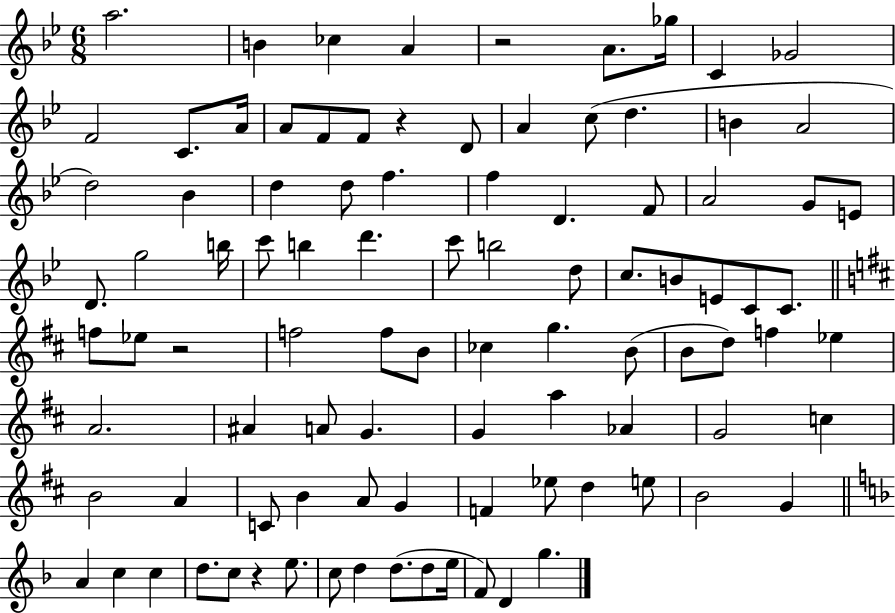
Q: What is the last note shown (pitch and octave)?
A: G5